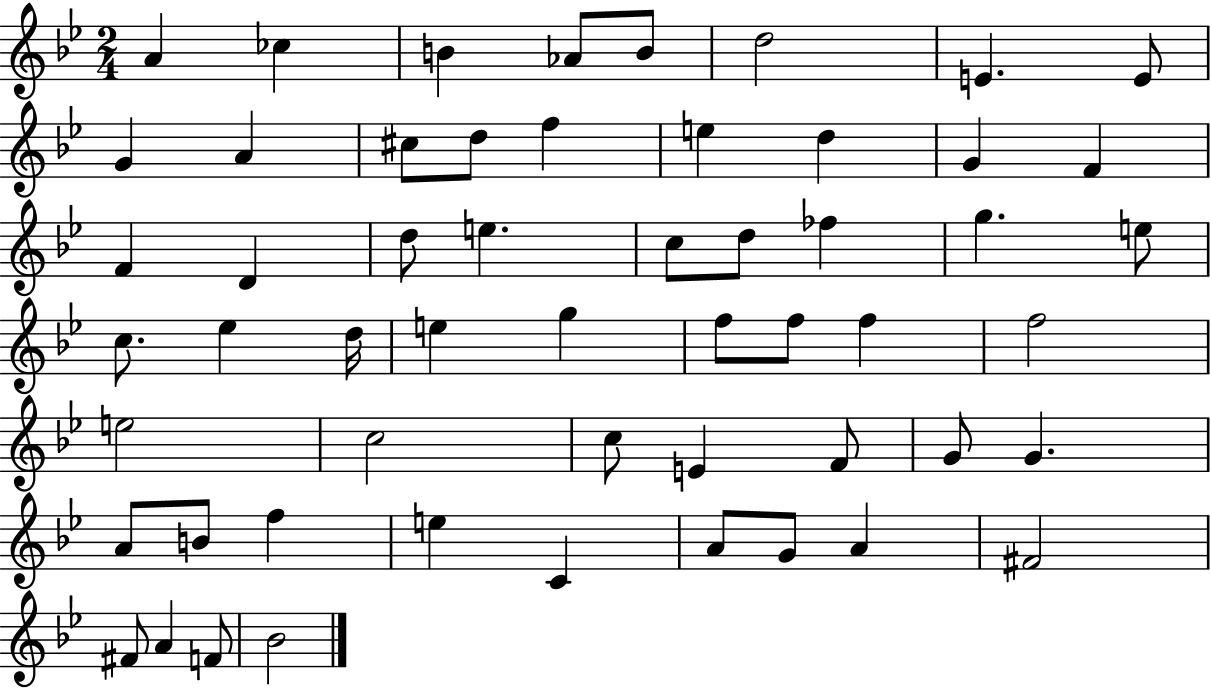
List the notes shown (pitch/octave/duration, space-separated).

A4/q Cb5/q B4/q Ab4/e B4/e D5/h E4/q. E4/e G4/q A4/q C#5/e D5/e F5/q E5/q D5/q G4/q F4/q F4/q D4/q D5/e E5/q. C5/e D5/e Fb5/q G5/q. E5/e C5/e. Eb5/q D5/s E5/q G5/q F5/e F5/e F5/q F5/h E5/h C5/h C5/e E4/q F4/e G4/e G4/q. A4/e B4/e F5/q E5/q C4/q A4/e G4/e A4/q F#4/h F#4/e A4/q F4/e Bb4/h